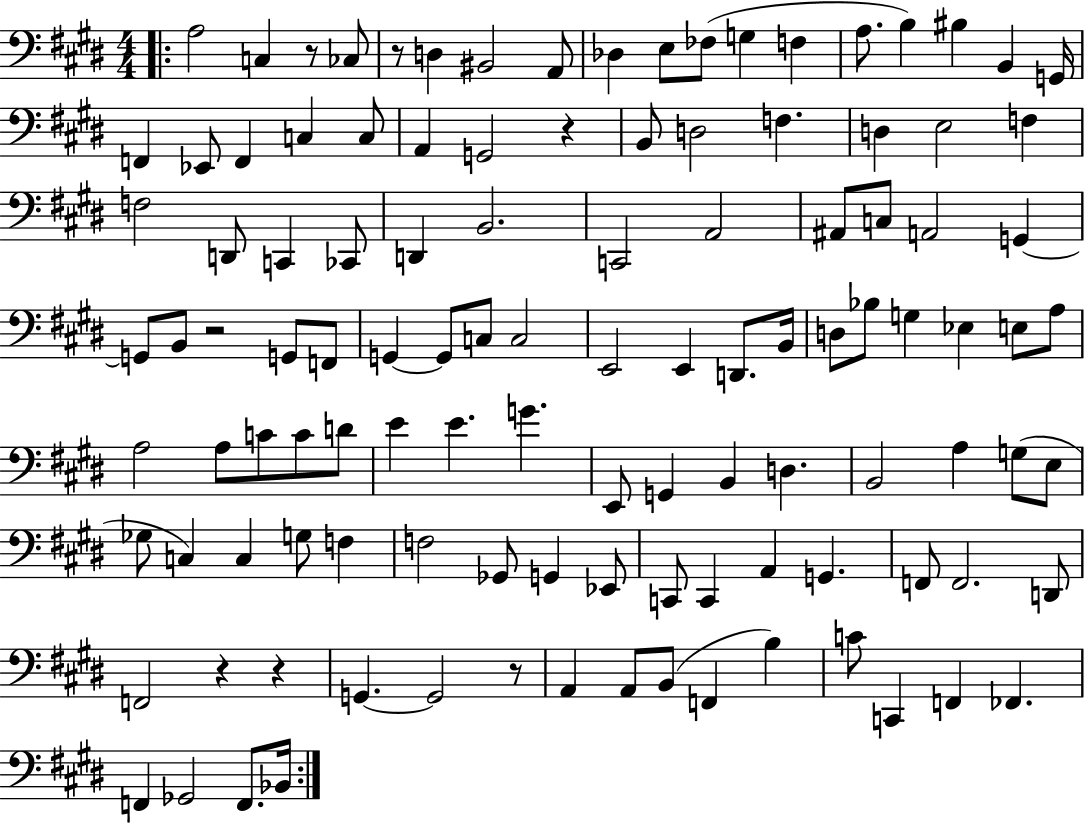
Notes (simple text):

A3/h C3/q R/e Cb3/e R/e D3/q B#2/h A2/e Db3/q E3/e Fb3/e G3/q F3/q A3/e. B3/q B#3/q B2/q G2/s F2/q Eb2/e F2/q C3/q C3/e A2/q G2/h R/q B2/e D3/h F3/q. D3/q E3/h F3/q F3/h D2/e C2/q Cb2/e D2/q B2/h. C2/h A2/h A#2/e C3/e A2/h G2/q G2/e B2/e R/h G2/e F2/e G2/q G2/e C3/e C3/h E2/h E2/q D2/e. B2/s D3/e Bb3/e G3/q Eb3/q E3/e A3/e A3/h A3/e C4/e C4/e D4/e E4/q E4/q. G4/q. E2/e G2/q B2/q D3/q. B2/h A3/q G3/e E3/e Gb3/e C3/q C3/q G3/e F3/q F3/h Gb2/e G2/q Eb2/e C2/e C2/q A2/q G2/q. F2/e F2/h. D2/e F2/h R/q R/q G2/q. G2/h R/e A2/q A2/e B2/e F2/q B3/q C4/e C2/q F2/q Fb2/q. F2/q Gb2/h F2/e. Bb2/s